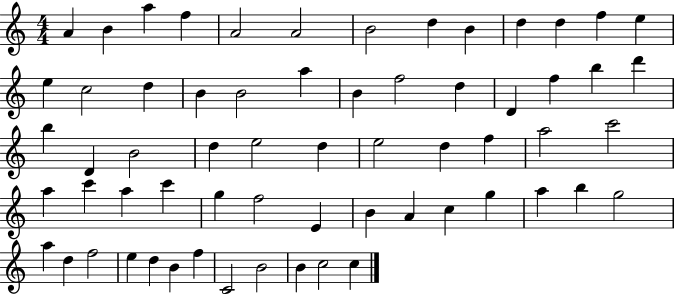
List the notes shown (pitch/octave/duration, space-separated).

A4/q B4/q A5/q F5/q A4/h A4/h B4/h D5/q B4/q D5/q D5/q F5/q E5/q E5/q C5/h D5/q B4/q B4/h A5/q B4/q F5/h D5/q D4/q F5/q B5/q D6/q B5/q D4/q B4/h D5/q E5/h D5/q E5/h D5/q F5/q A5/h C6/h A5/q C6/q A5/q C6/q G5/q F5/h E4/q B4/q A4/q C5/q G5/q A5/q B5/q G5/h A5/q D5/q F5/h E5/q D5/q B4/q F5/q C4/h B4/h B4/q C5/h C5/q